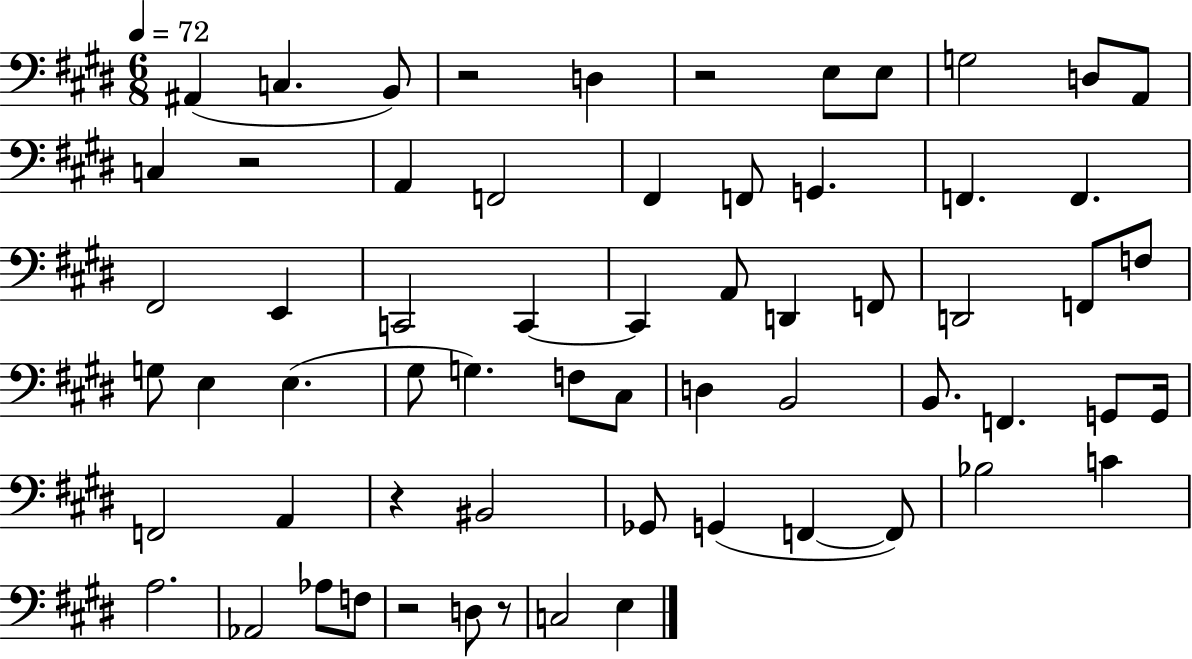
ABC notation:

X:1
T:
M:6/8
L:1/8
Q:1/4=72
K:E clef=bass
(^A,,2 =C,3 B,,) | z4 =D,2 | z4 E, E, | =G,4 =D, A,, |
=C,2 z4 | A,,2 =F,,4 | F,,2 =F,, =G,,3 | =F,,3 =F,,3 |
F,,4 E,,2 | =C,,4 =C,,2- | =C,,2 A,, =D,,2 =F,, | =D,,4 =F,, =F, |
=G, E,2 (E,3 | G, =G,3) =F, C, | =D,2 B,,4 | B,,3/2 =F,,3 =G,, =G,,/2 |
=F,,4 A,,2 | z2 ^B,,4 | _G,, (=G,,2 =F,,2- =F,,) | _B,4 =C2 |
A,6 | _A,,4 _A, =F, | z4 =D, z | =C,4 E,2 |]